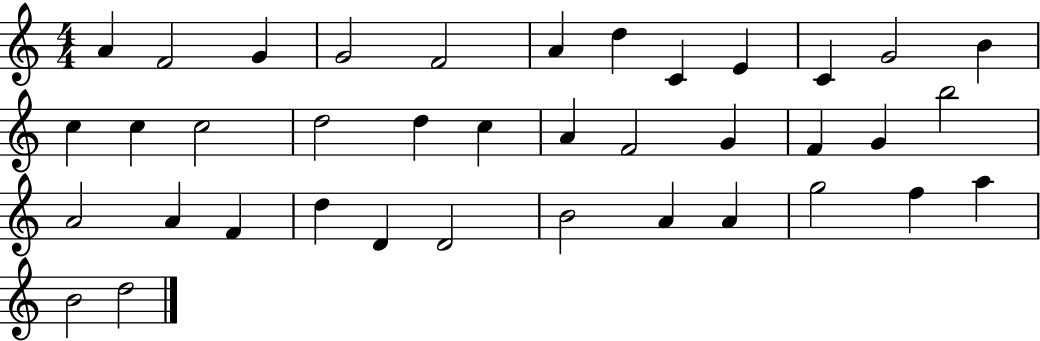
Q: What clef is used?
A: treble